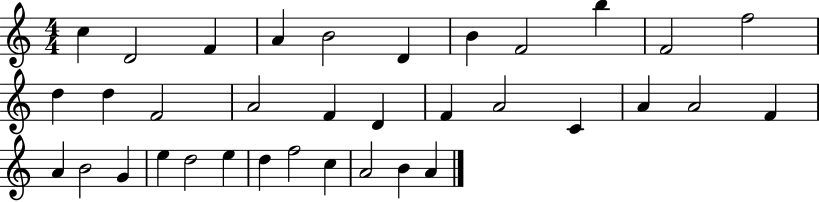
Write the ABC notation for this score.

X:1
T:
M:4/4
L:1/8
K:C
c2 D4 F2 | A2 B4 D2 | B2 F4 b2 | F4 f4 |
d2 d2 F4 | A4 F2 D2 | F2 A4 C2 | A2 A4 F2 |
A2 B4 G2 | e2 d4 e2 | d2 f4 c2 | A4 B2 A2 |]